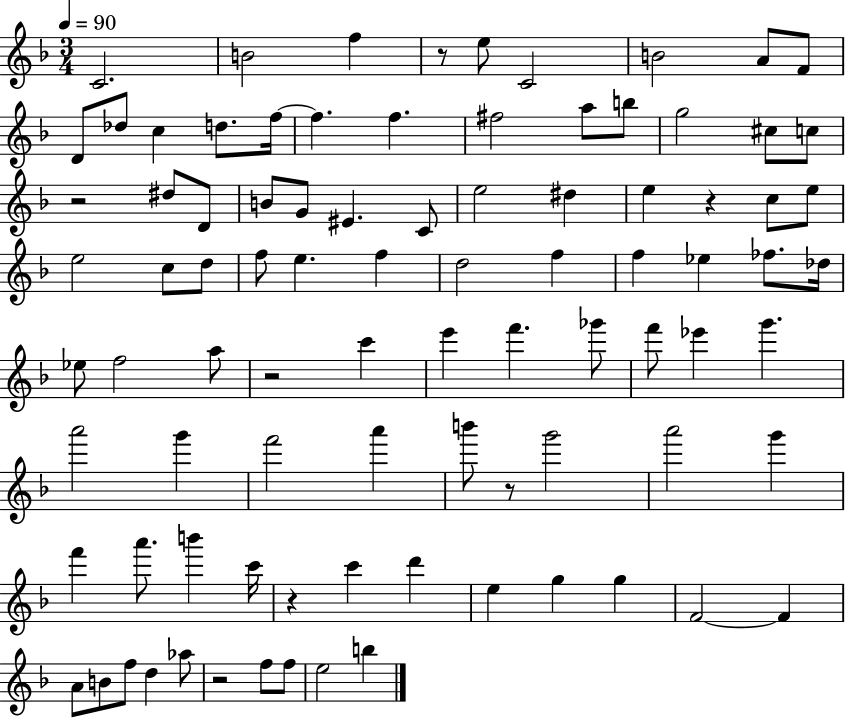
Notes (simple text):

C4/h. B4/h F5/q R/e E5/e C4/h B4/h A4/e F4/e D4/e Db5/e C5/q D5/e. F5/s F5/q. F5/q. F#5/h A5/e B5/e G5/h C#5/e C5/e R/h D#5/e D4/e B4/e G4/e E#4/q. C4/e E5/h D#5/q E5/q R/q C5/e E5/e E5/h C5/e D5/e F5/e E5/q. F5/q D5/h F5/q F5/q Eb5/q Fb5/e. Db5/s Eb5/e F5/h A5/e R/h C6/q E6/q F6/q. Gb6/e F6/e Eb6/q G6/q. A6/h G6/q F6/h A6/q B6/e R/e G6/h A6/h G6/q F6/q A6/e. B6/q C6/s R/q C6/q D6/q E5/q G5/q G5/q F4/h F4/q A4/e B4/e F5/e D5/q Ab5/e R/h F5/e F5/e E5/h B5/q